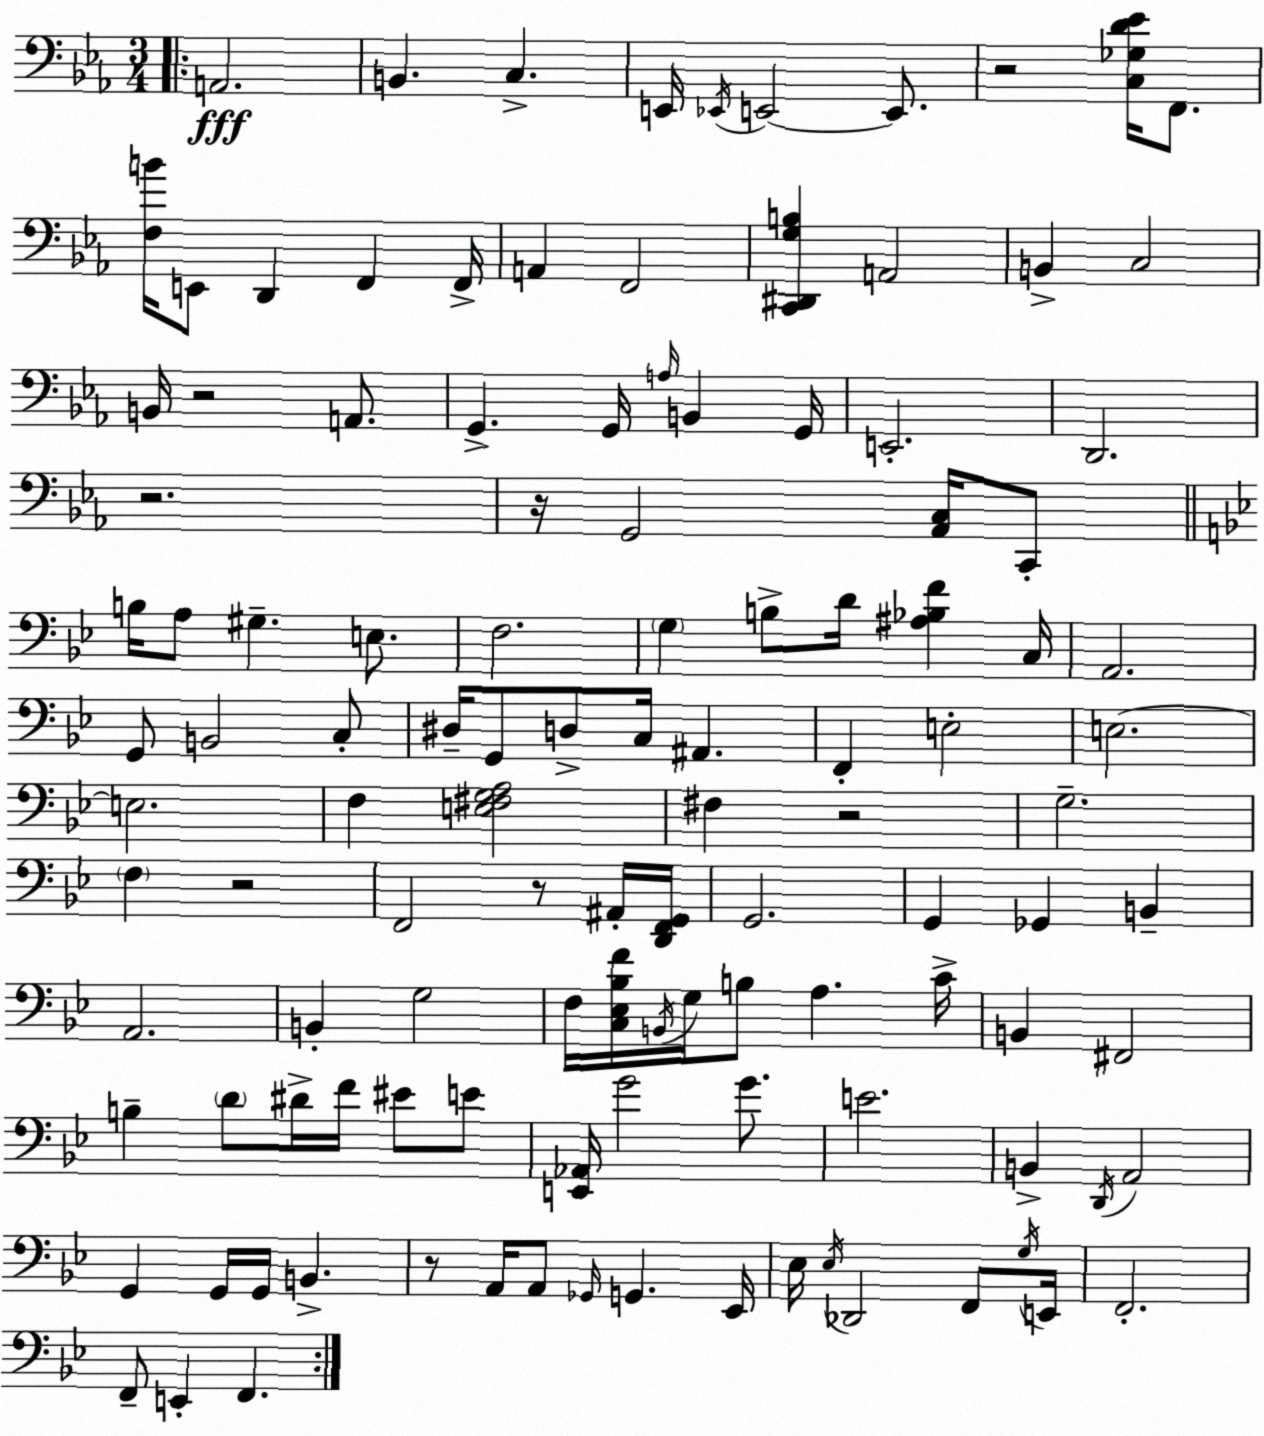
X:1
T:
M:3/4
L:1/8
K:Cm clef=bass
|: !fff!=A,,6 | =B,,3 !accent!C,3 | =E,,/2 {/_E,,/2} =E,,4- =E,,3/2 | z4 [C,_G,DE]/2 F,,3/2 |
[F,=B]/2 =E,, D,,2 F,,2 !accent!F,,/2 | =A,,2 F,,4 | [C,,^D,,G,=B,]2 =A,,4 | !accent!=B,,2 C,4 |
=B,,/2 z4 =A,,3/2 | !accent!G,,3 G,,/2 {=A,/2} =B,,2 G,,/2 | .=E,,6 | D,,6 |
z6 | z/2 G,,4 [A,,C,]/2 .C,, ||
K:Bb clef=bass
=B,/2 A, !tenuto!^G,3 =E,3/2 | F,6 | G,2 !accent!=B, D/2 [^A,_B,F]2 C,/2 | A,,6 |
G,, =B,,4 .C, | !tenuto!^D,/2 G,, !accent!=D, C,/2 ^A,,3 | .F,,2 .=E,4 | =E,6- |
=E,6 | F,2 [=E,^F,G,A,]4 | ^F,2 z4 | !tenuto!G,6 |
F,2 z4 | F,,4 z .^A,,/2 [D,,F,,G,,]/2 | G,,6 | G,,2 _G,,2 !tenuto!=B,,2 |
A,,6 | .=B,,2 G,4 | F,/2 [C,E,B,F]/2 {/=B,,/2} G,/2 =B, A,3 !accent!C/2 | =B,,2 ^F,,4 |
!tenuto!=B,2 D !accent!^D/2 F/2 ^E =E | [=E,,_A,,]/2 G4 G3/2 | =E6 | !accent!=B,,2 {/D,,/2} A,,4 |
G,,2 G,,/2 G,,/2 !accent!=B,,3 | z A,,/2 A,, {_G,,/2} =G,,3 E,,/2 | E,/2 {/E,/2} _D,,4 F,, {/G,/2} =E,,/2 | .F,,6 |
!tenuto!F,, .=E,,2 F,,3 :|